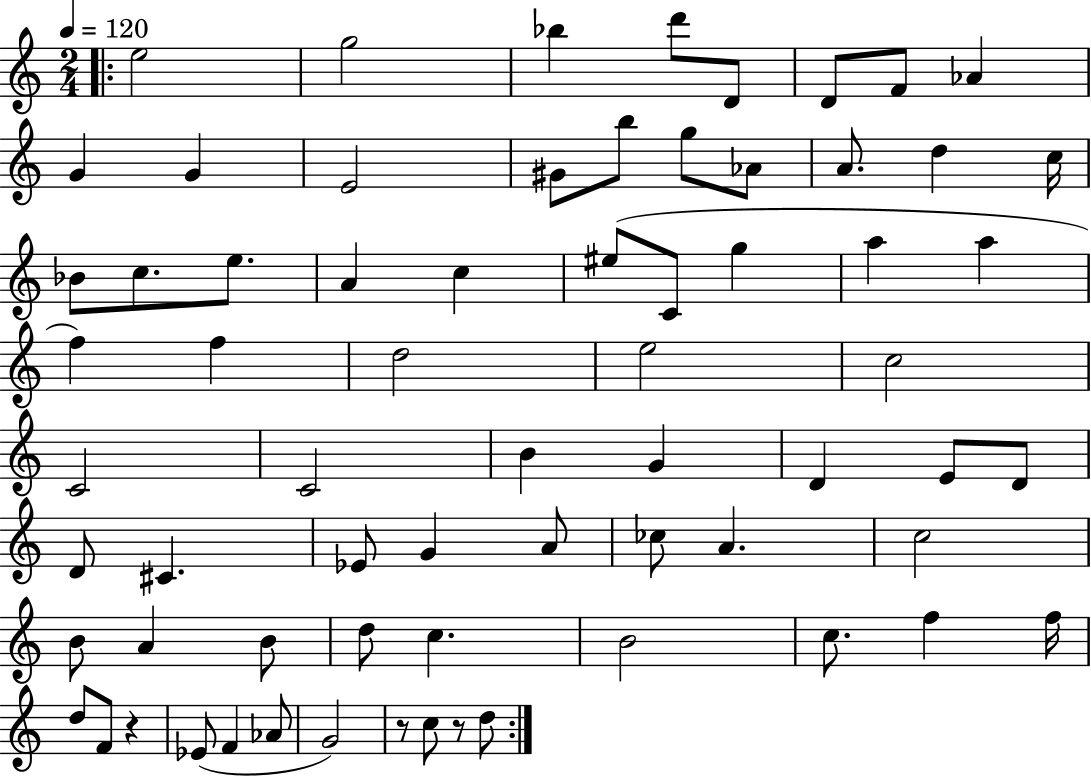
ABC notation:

X:1
T:
M:2/4
L:1/8
Q:1/4=120
K:C
|: e4 | g4 | _b2 d' D | D F _A2 |
G2 G2 | E4 | ^G b =g _A | A3/2 d2 c/2 |
_B c3/2 e3/2 | A2 c2 | (^e C g2 | a2 a2 |
f2) f2 | d4 | e4 | c4 |
C4 | C4 | B2 G2 | D2 E D |
D ^C3 | _E G2 A | _c A3 | c4 |
B A2 B | d c3 | B4 | c3/2 f2 f/2 |
d F z2 | (_E F2 _A | G4) | z c z d :|